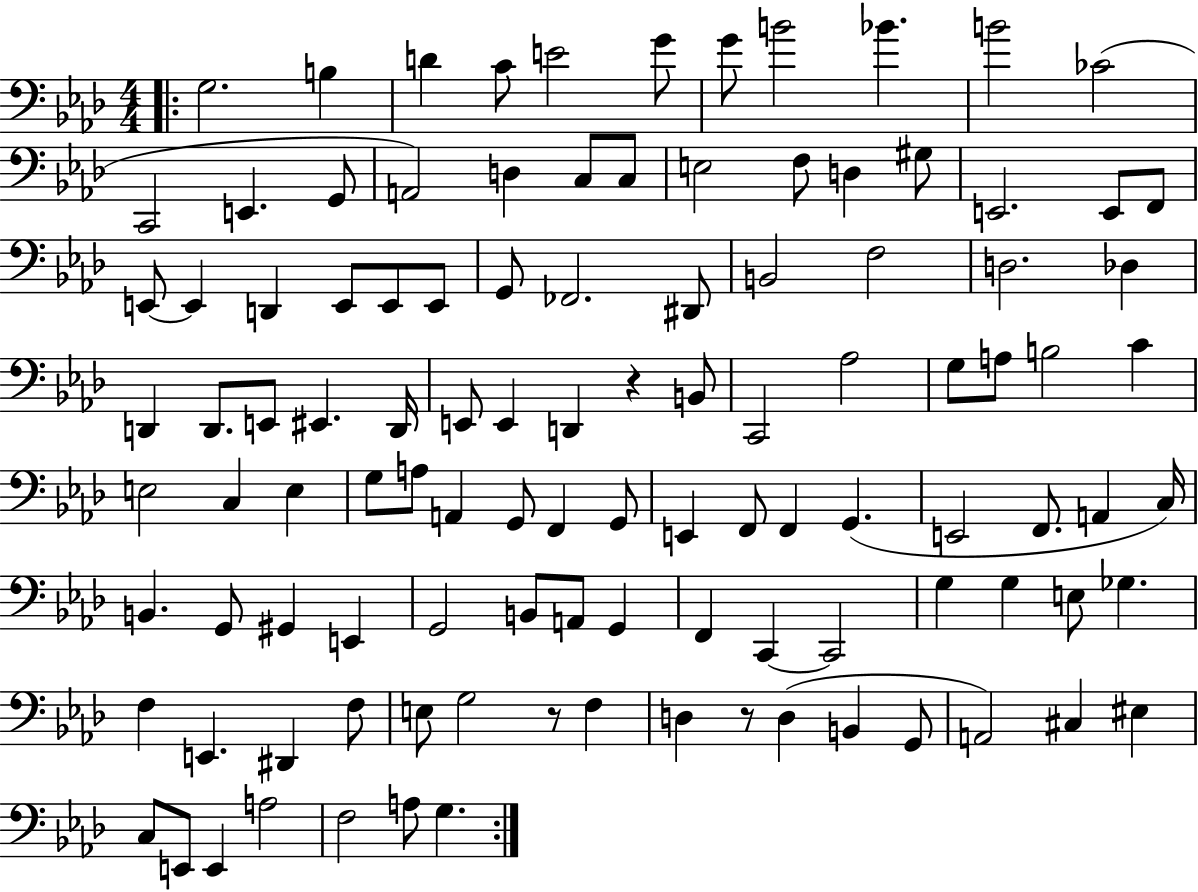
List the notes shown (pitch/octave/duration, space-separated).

G3/h. B3/q D4/q C4/e E4/h G4/e G4/e B4/h Bb4/q. B4/h Cb4/h C2/h E2/q. G2/e A2/h D3/q C3/e C3/e E3/h F3/e D3/q G#3/e E2/h. E2/e F2/e E2/e E2/q D2/q E2/e E2/e E2/e G2/e Fb2/h. D#2/e B2/h F3/h D3/h. Db3/q D2/q D2/e. E2/e E#2/q. D2/s E2/e E2/q D2/q R/q B2/e C2/h Ab3/h G3/e A3/e B3/h C4/q E3/h C3/q E3/q G3/e A3/e A2/q G2/e F2/q G2/e E2/q F2/e F2/q G2/q. E2/h F2/e. A2/q C3/s B2/q. G2/e G#2/q E2/q G2/h B2/e A2/e G2/q F2/q C2/q C2/h G3/q G3/q E3/e Gb3/q. F3/q E2/q. D#2/q F3/e E3/e G3/h R/e F3/q D3/q R/e D3/q B2/q G2/e A2/h C#3/q E#3/q C3/e E2/e E2/q A3/h F3/h A3/e G3/q.